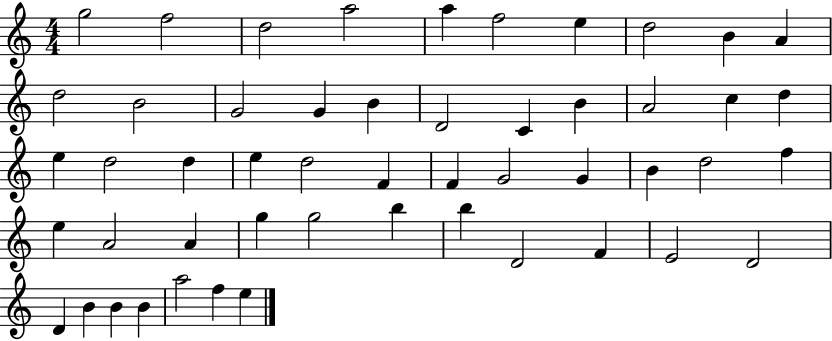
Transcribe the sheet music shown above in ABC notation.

X:1
T:
M:4/4
L:1/8
K:C
g4 f4 | d4 a4 | a2 f4 e2 | d4 B2 A2 |
d4 B4 | G4 G2 B2 | D4 C2 B2 | A4 c2 d2 |
e2 d4 d2 | e2 d4 F2 | F2 G4 G2 | B2 d4 f2 |
e2 A4 A2 | g2 g4 b2 | b2 D4 F2 | E4 D4 |
D2 B2 B2 B2 | a4 f2 e2 |]